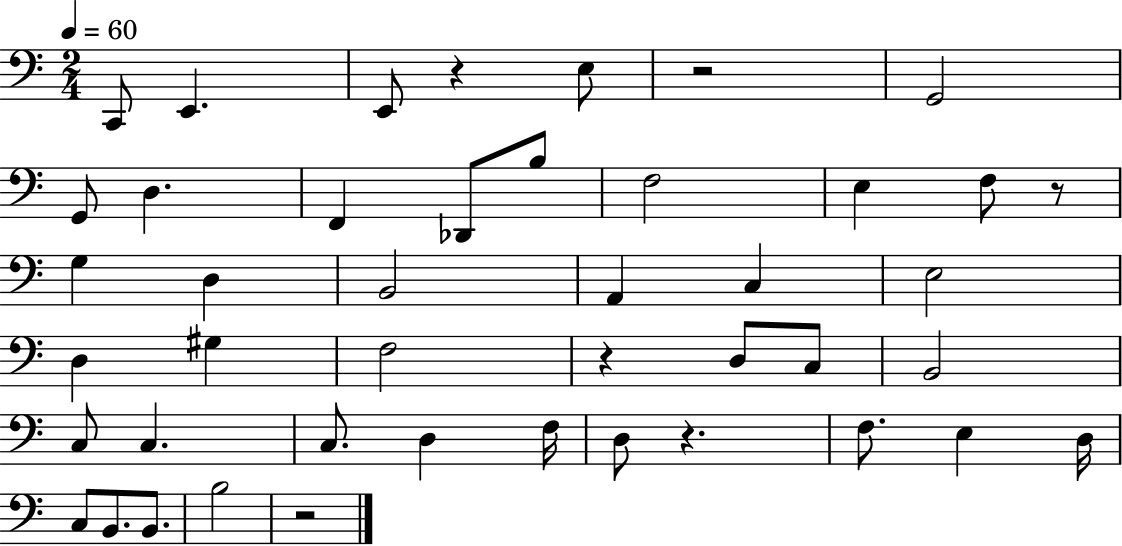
{
  \clef bass
  \numericTimeSignature
  \time 2/4
  \key c \major
  \tempo 4 = 60
  c,8 e,4. | e,8 r4 e8 | r2 | g,2 | \break g,8 d4. | f,4 des,8 b8 | f2 | e4 f8 r8 | \break g4 d4 | b,2 | a,4 c4 | e2 | \break d4 gis4 | f2 | r4 d8 c8 | b,2 | \break c8 c4. | c8. d4 f16 | d8 r4. | f8. e4 d16 | \break c8 b,8. b,8. | b2 | r2 | \bar "|."
}